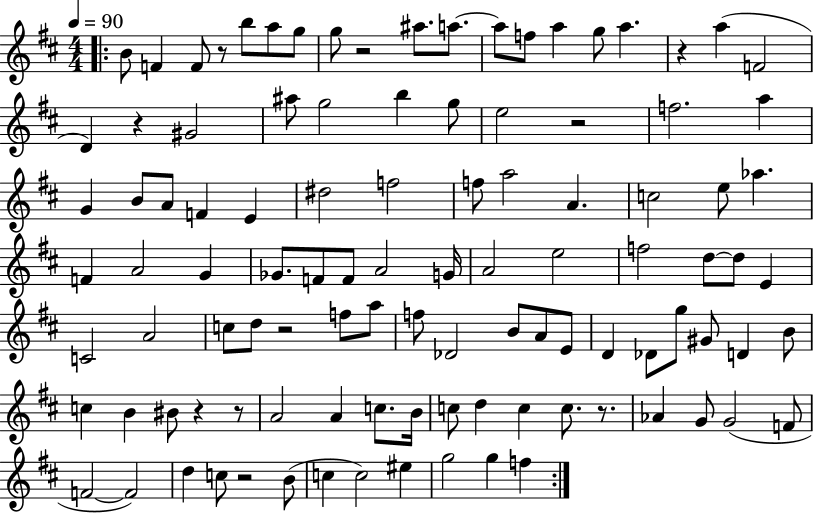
B4/e F4/q F4/e R/e B5/e A5/e G5/e G5/e R/h A#5/e. A5/e. A5/e F5/e A5/q G5/e A5/q. R/q A5/q F4/h D4/q R/q G#4/h A#5/e G5/h B5/q G5/e E5/h R/h F5/h. A5/q G4/q B4/e A4/e F4/q E4/q D#5/h F5/h F5/e A5/h A4/q. C5/h E5/e Ab5/q. F4/q A4/h G4/q Gb4/e. F4/e F4/e A4/h G4/s A4/h E5/h F5/h D5/e D5/e E4/q C4/h A4/h C5/e D5/e R/h F5/e A5/e F5/e Db4/h B4/e A4/e E4/e D4/q Db4/e G5/e G#4/e D4/q B4/e C5/q B4/q B#4/e R/q R/e A4/h A4/q C5/e. B4/s C5/e D5/q C5/q C5/e. R/e. Ab4/q G4/e G4/h F4/e F4/h F4/h D5/q C5/e R/h B4/e C5/q C5/h E#5/q G5/h G5/q F5/q